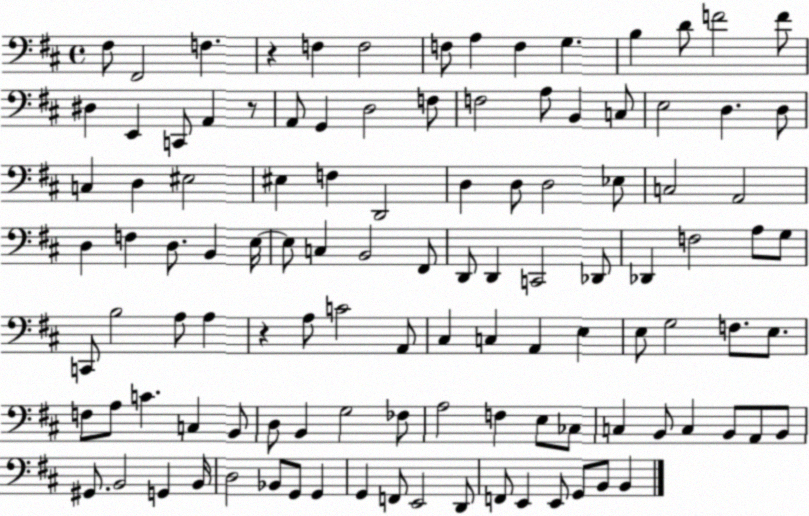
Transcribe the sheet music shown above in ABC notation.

X:1
T:
M:C
L:1/8
K:D clef=bass
F, F,,4 =F,3 | z2 =F,2 =F,4 | =F, A,2 =F,2 G,3 | B,2 D =F4 =F |
^D,2 E,,2 =C,, A,,2 z | A,, G,,2 D,4 =F, | =F,4 A, B,,2 =C, | E,4 D,3 D, |
=C,2 D,2 ^E,4 | ^E,2 =F,2 D,,4 | D,2 D, D,4 _E, | =C,4 A,,4 |
D,2 =F,2 D,3/2 B,,2 E,/2- | E, =C,2 B,,4 F,, | D,, D,,2 =C,,4 _D,, | _D,,2 =F,4 A, G, |
=C,, B,4 A, A,2 | z2 A, =C4 A,, | C,2 =C,2 A,,2 E,2 | E, G,4 =F,3/2 E,3/2 |
=F, A, =C3 =C,2 B,, | D, B,,2 G,4 _F, | A,4 =F,2 E, _C, | =C,2 B,, =C,2 B,, A,, B,, |
^G,,3/2 B,,4 =G,,2 B,,/2 | D,4 _B,, G,, G,,2 | G,,2 =F,, E,,4 D,, | =F,, E,,2 E,, G,, B,, B,,2 |]